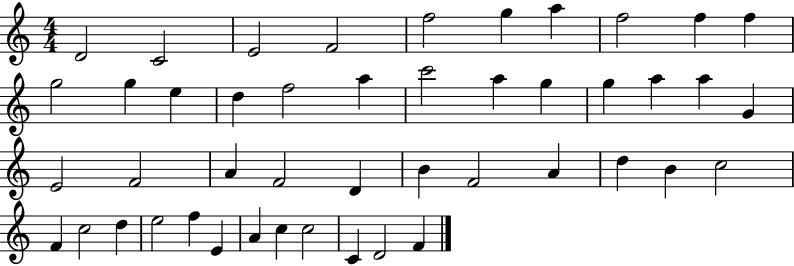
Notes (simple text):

D4/h C4/h E4/h F4/h F5/h G5/q A5/q F5/h F5/q F5/q G5/h G5/q E5/q D5/q F5/h A5/q C6/h A5/q G5/q G5/q A5/q A5/q G4/q E4/h F4/h A4/q F4/h D4/q B4/q F4/h A4/q D5/q B4/q C5/h F4/q C5/h D5/q E5/h F5/q E4/q A4/q C5/q C5/h C4/q D4/h F4/q